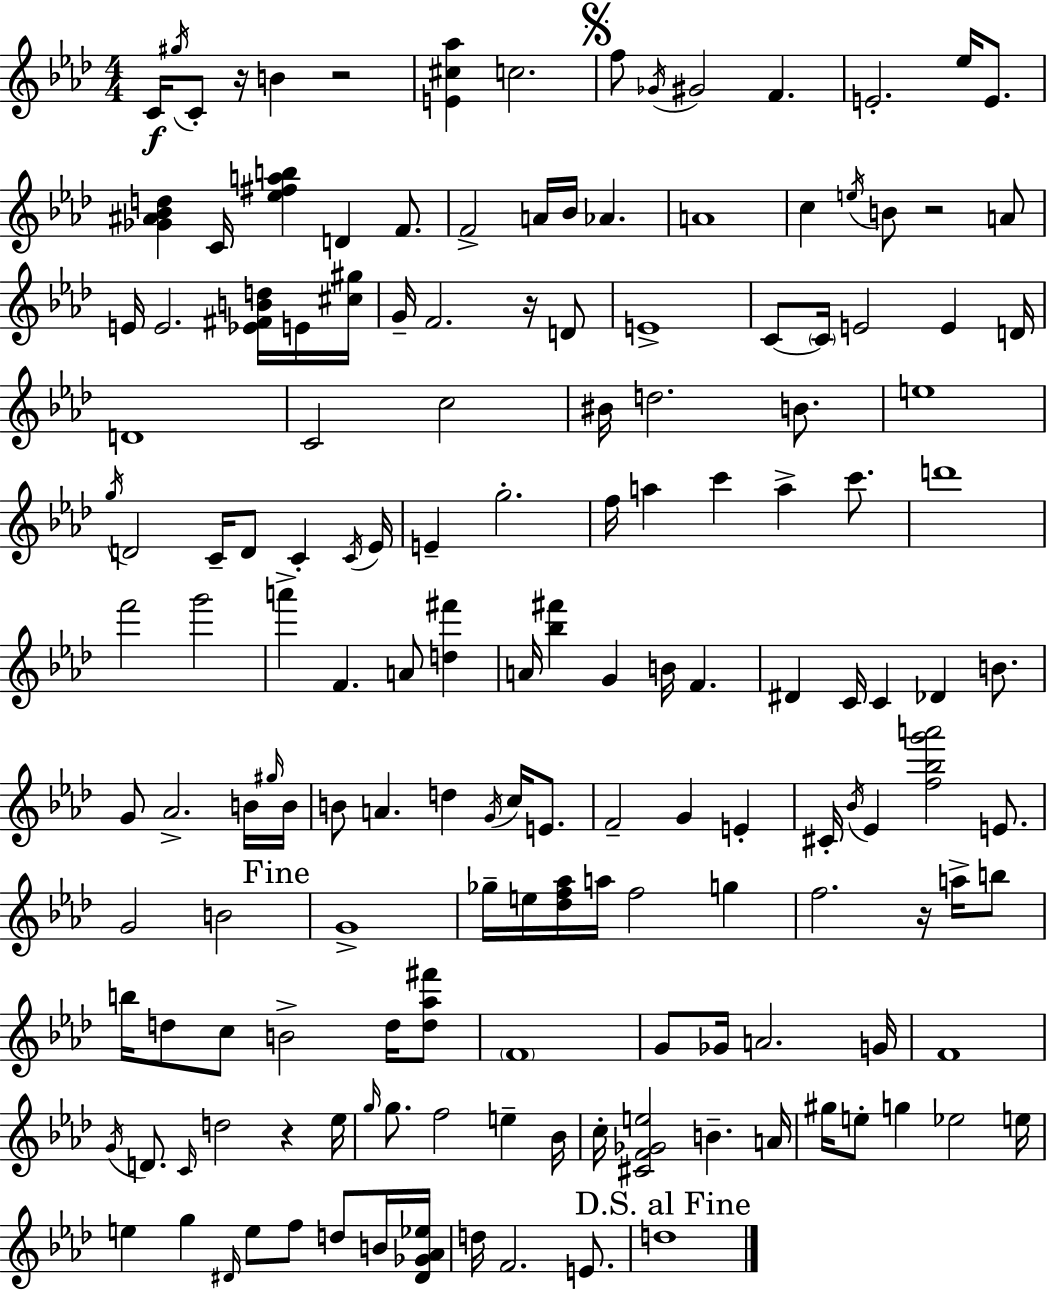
C4/s {G#5/s} C4/e R/s B4/q R/h [E4,C#5,Ab5]/q C5/h. F5/e {Gb4/s} G#4/h F4/q. E4/h. Eb5/s E4/e. [Gb4,A#4,Bb4,D5]/q C4/s [Eb5,F#5,A5,B5]/q D4/q F4/e. F4/h A4/s Bb4/s Ab4/q. A4/w C5/q {E5/s} B4/e R/h A4/e E4/s E4/h. [Eb4,F#4,B4,D5]/s E4/s [C#5,G#5]/s G4/s F4/h. R/s D4/e E4/w C4/e C4/s E4/h E4/q D4/s D4/w C4/h C5/h B#4/s D5/h. B4/e. E5/w {G5/s} D4/h C4/s D4/e C4/q {C4/s} Eb4/s E4/q G5/h. F5/s A5/q C6/q A5/q C6/e. D6/w F6/h G6/h A6/q F4/q. A4/e [D5,F#6]/q A4/s [Bb5,F#6]/q G4/q B4/s F4/q. D#4/q C4/s C4/q Db4/q B4/e. G4/e Ab4/h. B4/s {G#5/s} B4/s B4/e A4/q. D5/q {G4/s} C5/s E4/e. F4/h G4/q E4/q C#4/s {Bb4/s} Eb4/q [F5,Bb5,G6,A6]/h E4/e. G4/h B4/h G4/w Gb5/s E5/s [Db5,F5,Ab5]/s A5/s F5/h G5/q F5/h. R/s A5/s B5/e B5/s D5/e C5/e B4/h D5/s [D5,Ab5,F#6]/e F4/w G4/e Gb4/s A4/h. G4/s F4/w {G4/s} D4/e. {C4/s} D5/h R/q Eb5/s {G5/s} G5/e. F5/h E5/q Bb4/s C5/s [C#4,F4,Gb4,E5]/h B4/q. A4/s G#5/s E5/e G5/q Eb5/h E5/s E5/q G5/q {D#4/s} E5/e F5/e D5/e B4/s [D#4,Gb4,Ab4,Eb5]/s D5/s F4/h. E4/e. D5/w